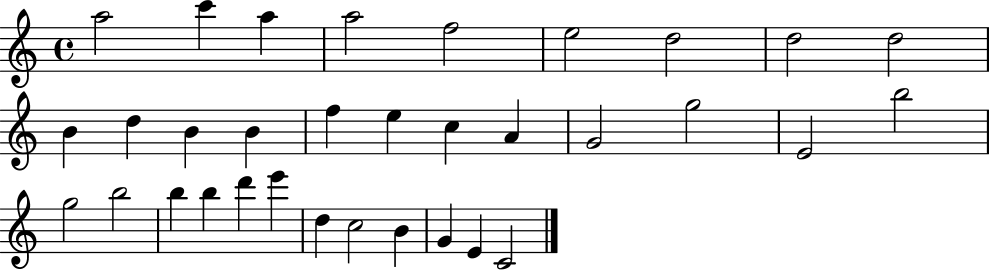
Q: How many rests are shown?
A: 0